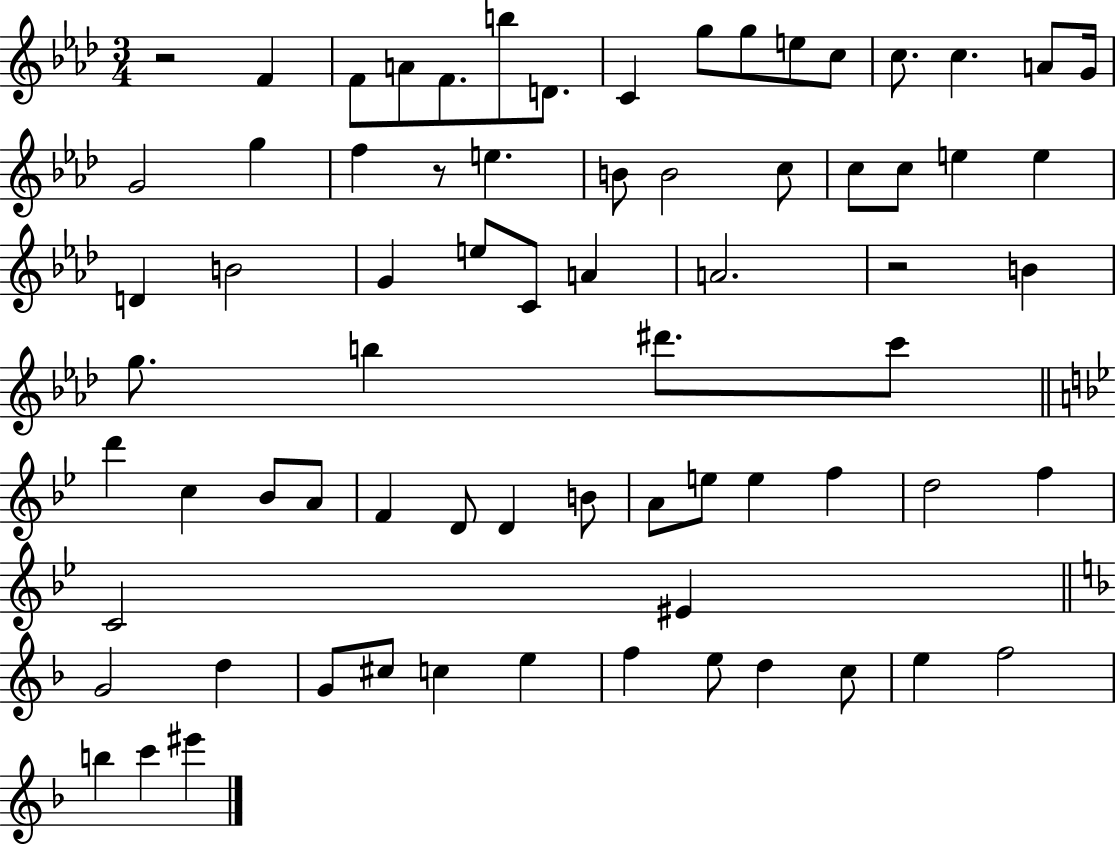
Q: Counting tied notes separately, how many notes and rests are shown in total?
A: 72